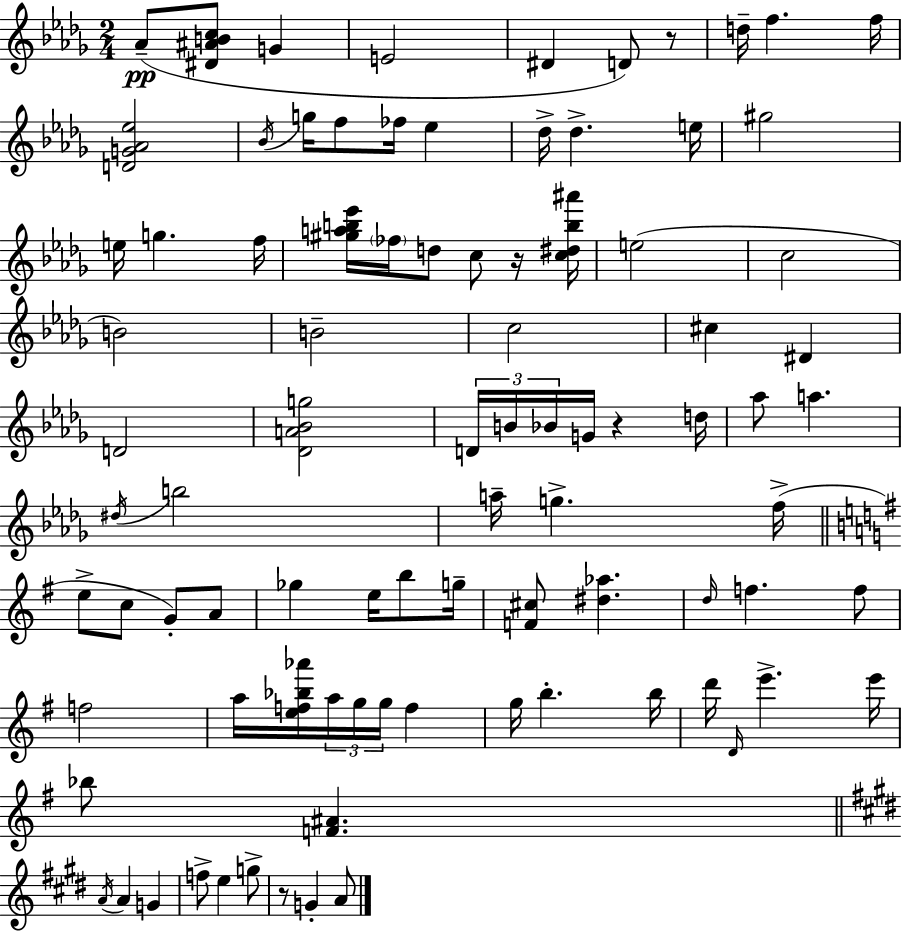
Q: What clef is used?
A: treble